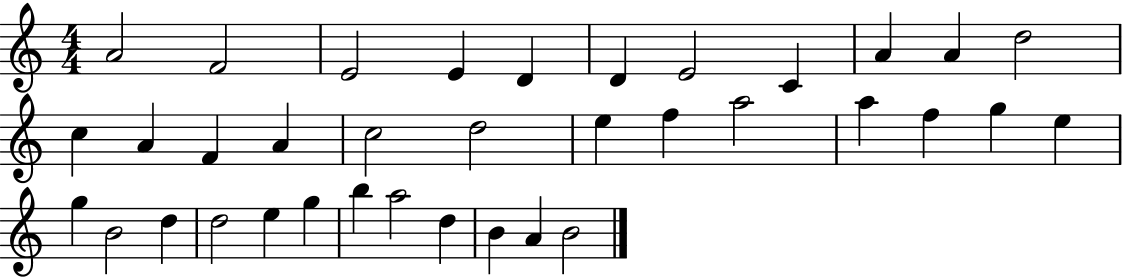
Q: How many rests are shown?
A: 0